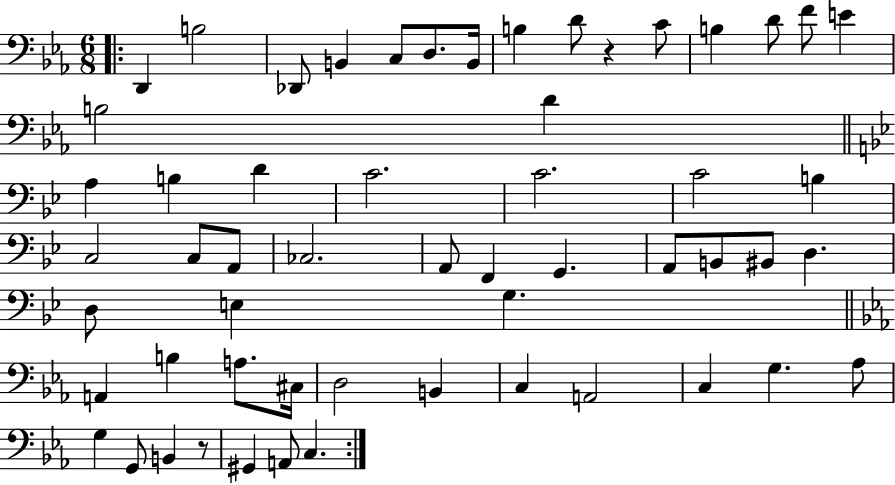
{
  \clef bass
  \numericTimeSignature
  \time 6/8
  \key ees \major
  \repeat volta 2 { \bar ".|:" d,4 b2 | des,8 b,4 c8 d8. b,16 | b4 d'8 r4 c'8 | b4 d'8 f'8 e'4 | \break b2 d'4 | \bar "||" \break \key bes \major a4 b4 d'4 | c'2. | c'2. | c'2 b4 | \break c2 c8 a,8 | ces2. | a,8 f,4 g,4. | a,8 b,8 bis,8 d4. | \break d8 e4 g4. | \bar "||" \break \key ees \major a,4 b4 a8. cis16 | d2 b,4 | c4 a,2 | c4 g4. aes8 | \break g4 g,8 b,4 r8 | gis,4 a,8 c4. | }
}